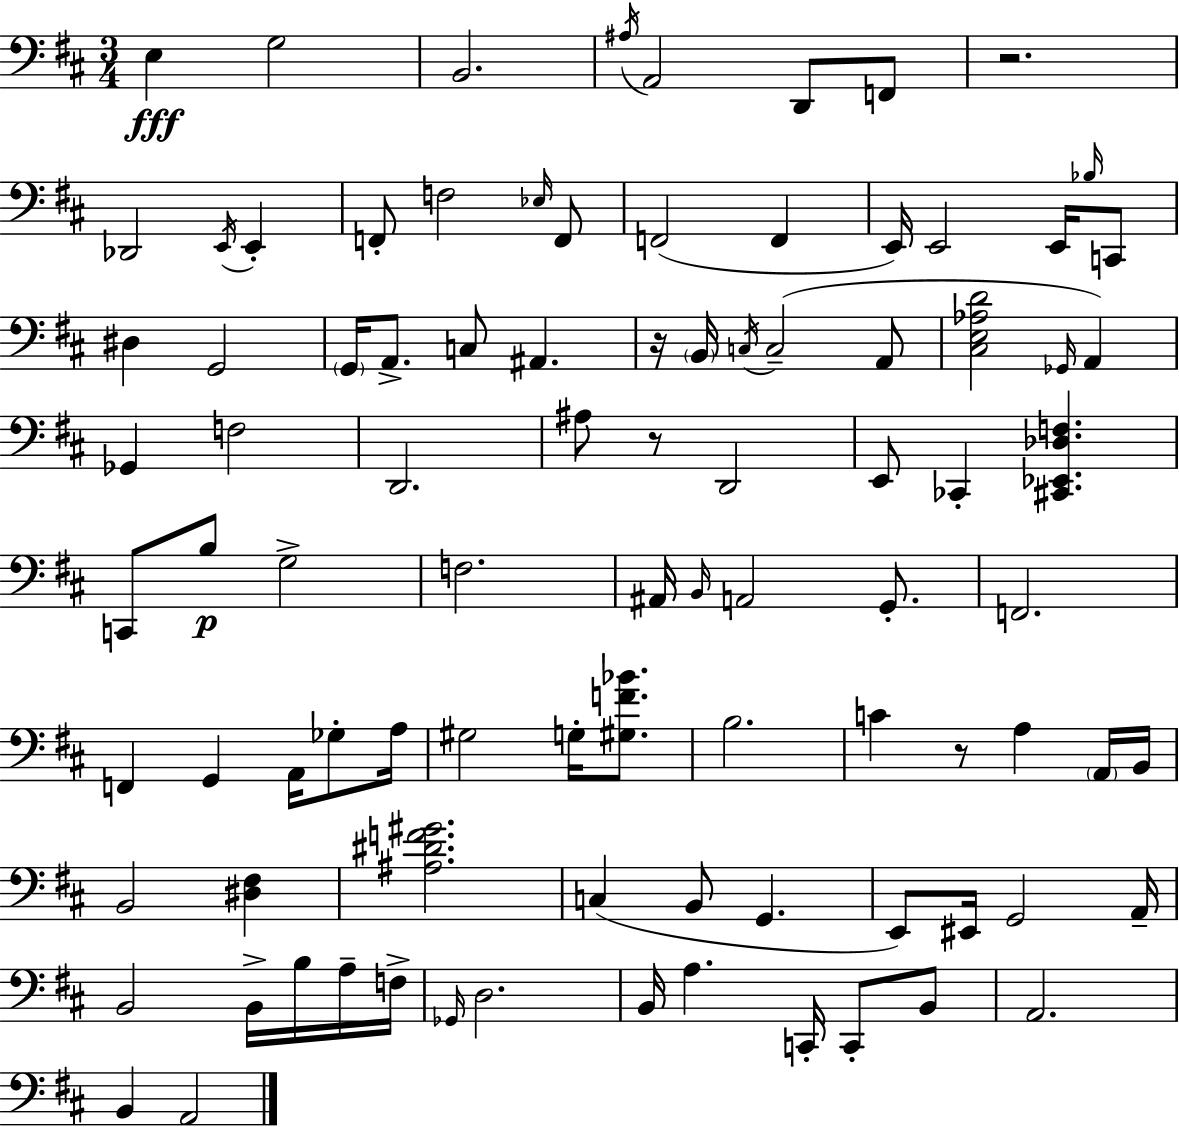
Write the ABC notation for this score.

X:1
T:
M:3/4
L:1/8
K:D clef=bass
!fff!E,2 G,4 | B,,6 | {/^A,/2} =A,,4 D,, =F,, | z6 |
_D,,4 {/E,,/2} .E,,2 | .=F,, =F,4 {_E,/2} =F,, | (=F,,4 =F,,2 | E,,/2) E,,4 E,,/2 {_B,/2} =C,, |
^D,2 G,,4 | G,,/2 !accent!A,,3/2 =C, ^A,,3 | z/2 B,,/2 {/=C,/2} (!tenuto!=C,4 A,, | [C,E,_A,D]4 {_G,,/2} =A,,2) |
_G,,2 =F,4 | D,,6 | ^A, z D,,4 | E,, ._C,,2 [^C,,_E,,_D,=F,]3 |
=C,, !p!B, !accent!G,4 | =F,6 | ^A,,/2 {B,,/2} =A,,4 .G,,3/2 | =F,,6 |
=F,,2 G,,2 A,,/2 ._G, A,/2 | ^G,4 .=G,/2 [^G,=F_B]3/2 | B,6 | =C2 z A,2 A,,/2 B,,/2 |
B,,4 [^D,F,]2 | [^A,^D=F^G]6 | (=C,2 B,, G,,3 | E,,) ^E,,/2 G,,4 !tenuto!A,,/2 |
B,,4 !accent!B,,/2 B,/2 !tenuto!A,/2 !accent!=F,/2 | {_G,,/2} D,6 | B,,/2 A,3 .=C,,/2 .=C,, B,, | A,,6 |
B,,2 A,,4 |]